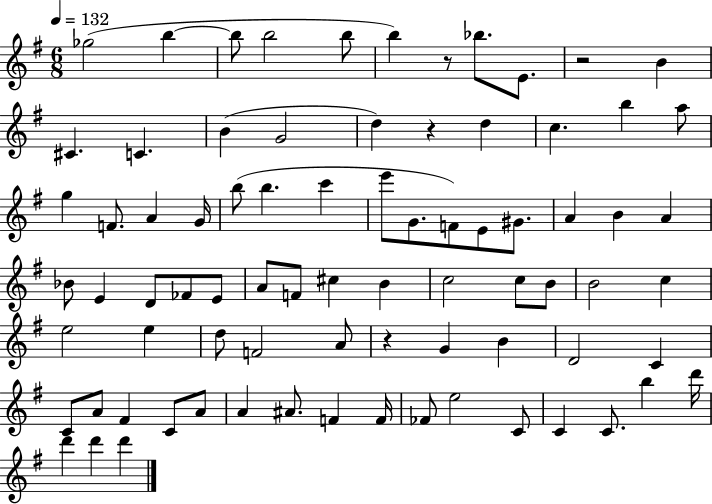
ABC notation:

X:1
T:
M:6/8
L:1/8
Q:1/4=132
K:G
(_g4 b2- | b b4 b | b2) z _b3/2 E3/2 | z4 B2 |
^C3 =C3 | (B2 G4 | d2) z2 d2 | c3 b2 a |
g2 =F3/2 A2 G/2 | (b b3 c'2 | e' G3/2 =F) E ^G3/2 | A2 B2 A2 |
_B E2 D _F E | A =F ^c2 B2 | c4 c B | B4 c2 |
e4 e2 | d =F4 A | z2 G2 B2 | D4 C2 |
C A F2 C A | A2 ^A3/2 =F2 =F/2 | _F e4 C | C2 C3/2 b2 d'/2 |
d'2 d'2 d'2 |]